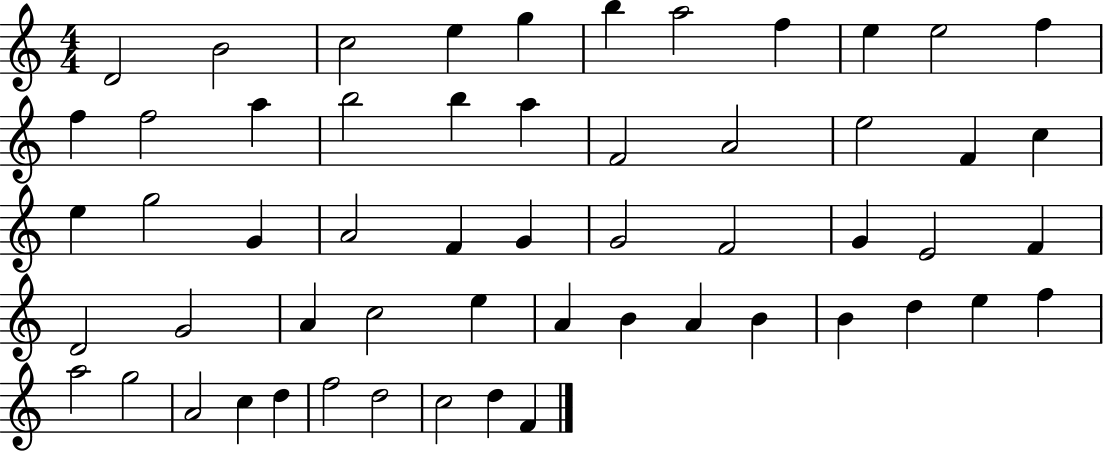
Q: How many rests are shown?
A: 0